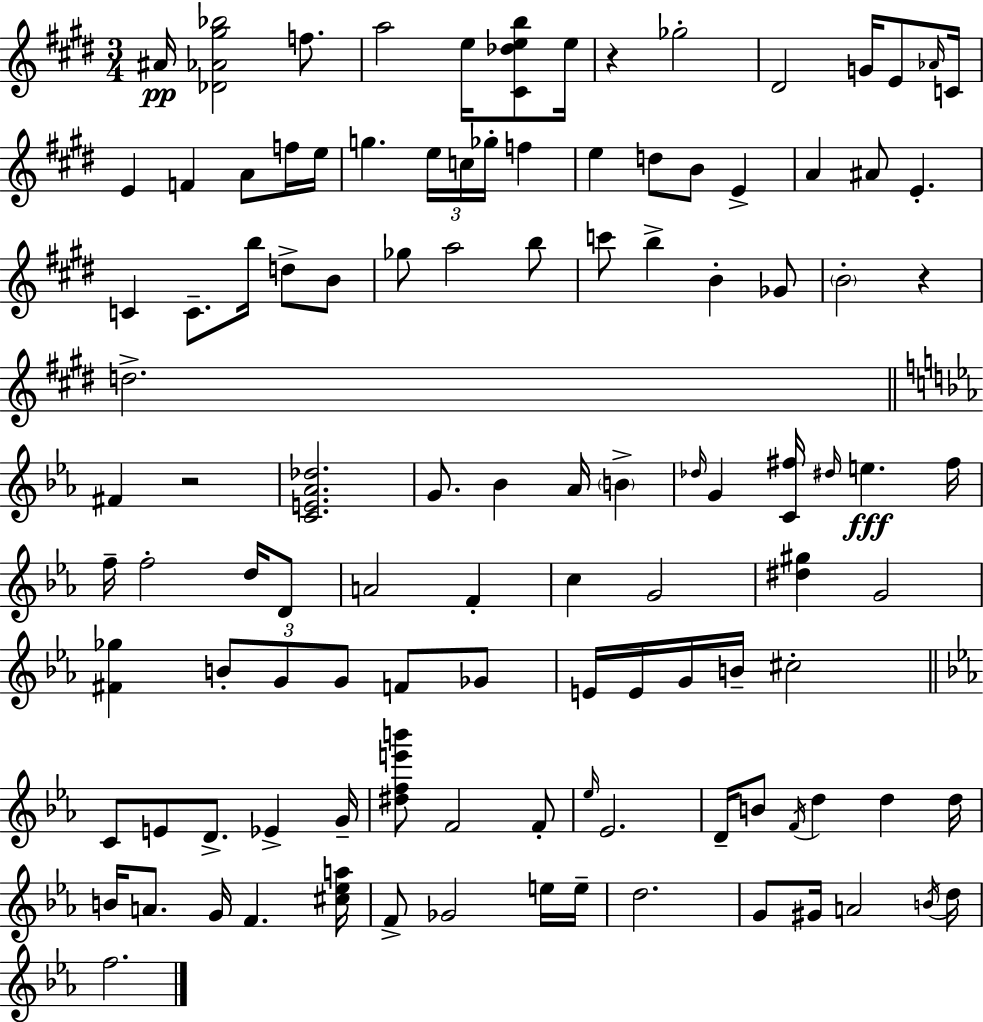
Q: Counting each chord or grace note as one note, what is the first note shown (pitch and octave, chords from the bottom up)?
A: A#4